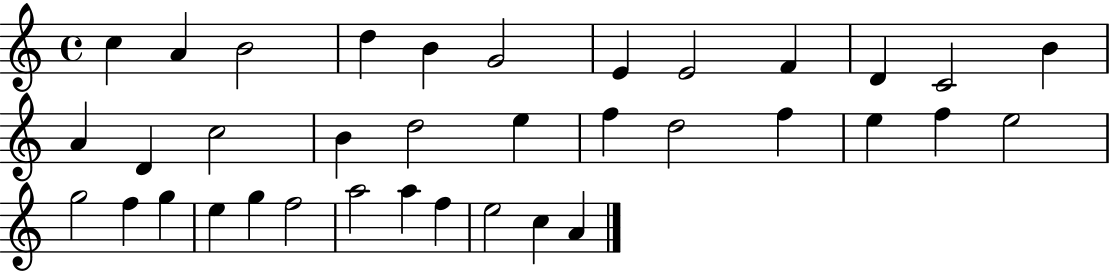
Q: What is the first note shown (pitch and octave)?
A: C5